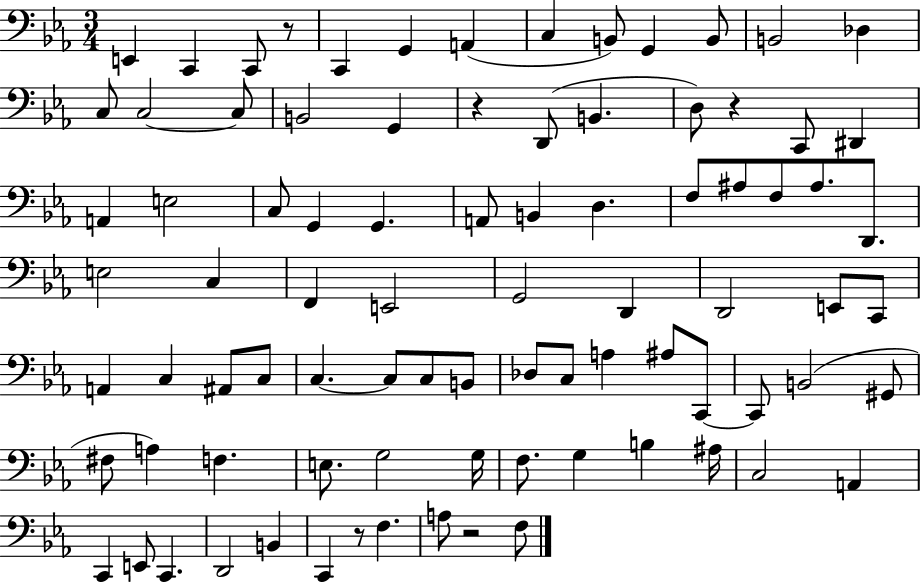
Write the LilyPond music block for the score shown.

{
  \clef bass
  \numericTimeSignature
  \time 3/4
  \key ees \major
  e,4 c,4 c,8 r8 | c,4 g,4 a,4( | c4 b,8) g,4 b,8 | b,2 des4 | \break c8 c2~ c8 | b,2 g,4 | r4 d,8( b,4. | d8) r4 c,8 dis,4 | \break a,4 e2 | c8 g,4 g,4. | a,8 b,4 d4. | f8 ais8 f8 ais8. d,8. | \break e2 c4 | f,4 e,2 | g,2 d,4 | d,2 e,8 c,8 | \break a,4 c4 ais,8 c8 | c4.~ c8 c8 b,8 | des8 c8 a4 ais8 c,8~ | c,8 b,2( gis,8 | \break fis8 a4) f4. | e8. g2 g16 | f8. g4 b4 ais16 | c2 a,4 | \break c,4 e,8 c,4. | d,2 b,4 | c,4 r8 f4. | a8 r2 f8 | \break \bar "|."
}